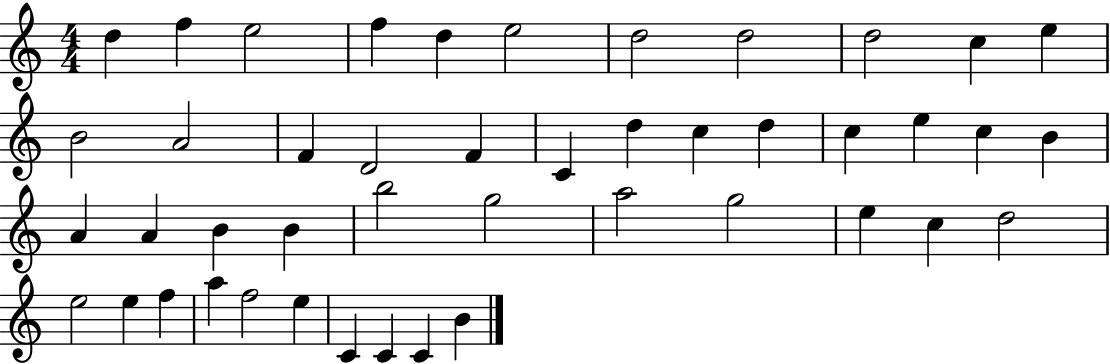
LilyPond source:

{
  \clef treble
  \numericTimeSignature
  \time 4/4
  \key c \major
  d''4 f''4 e''2 | f''4 d''4 e''2 | d''2 d''2 | d''2 c''4 e''4 | \break b'2 a'2 | f'4 d'2 f'4 | c'4 d''4 c''4 d''4 | c''4 e''4 c''4 b'4 | \break a'4 a'4 b'4 b'4 | b''2 g''2 | a''2 g''2 | e''4 c''4 d''2 | \break e''2 e''4 f''4 | a''4 f''2 e''4 | c'4 c'4 c'4 b'4 | \bar "|."
}